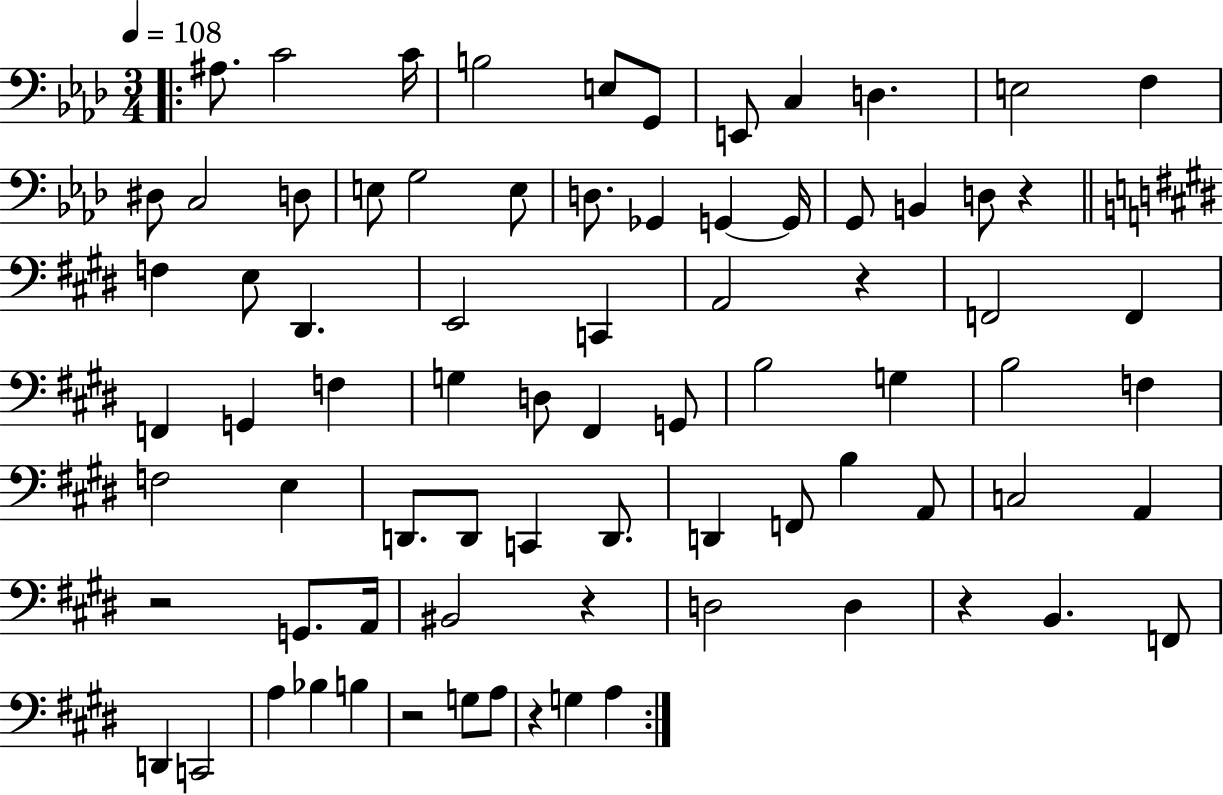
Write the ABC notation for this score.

X:1
T:
M:3/4
L:1/8
Q:1/4=108
K:Ab clef=bass
|: ^A,3/2 C4 C/2 | =B,4 =E, G,, | =E,, C,2 =D,3 | =E,4 F,2 |
^D, C,4 =D, | =E, G,4 =E, | =D,3/2 _G,,2 =G,,2- =G,,/2 | G,, =B,,2 =D, z2 ||
K:E clef=bass
=F,2 E, D,,3 | E,,4 =C,,2 | A,,4 z2 | =F,,4 =F,,2 |
=F,,2 =G,,2 =F,2 | =G,2 =D, F,,2 =G,, | B,4 =G,2 | B,4 =F,2 |
=F,4 E,2 | =D,,3/2 =D,, =C,,2 =D,,3/2 | =D,,2 =F,, B,2 A,, | =C,4 A,,2 |
z4 =G,,3/2 A,,/2 | ^B,,4 z2 | =D,4 =D,2 | z2 B,,3 =F,, |
=D,,2 =C,,4 | A,2 _B,2 =B,2 | z4 =G, A, | z2 =G,2 A,2 :|